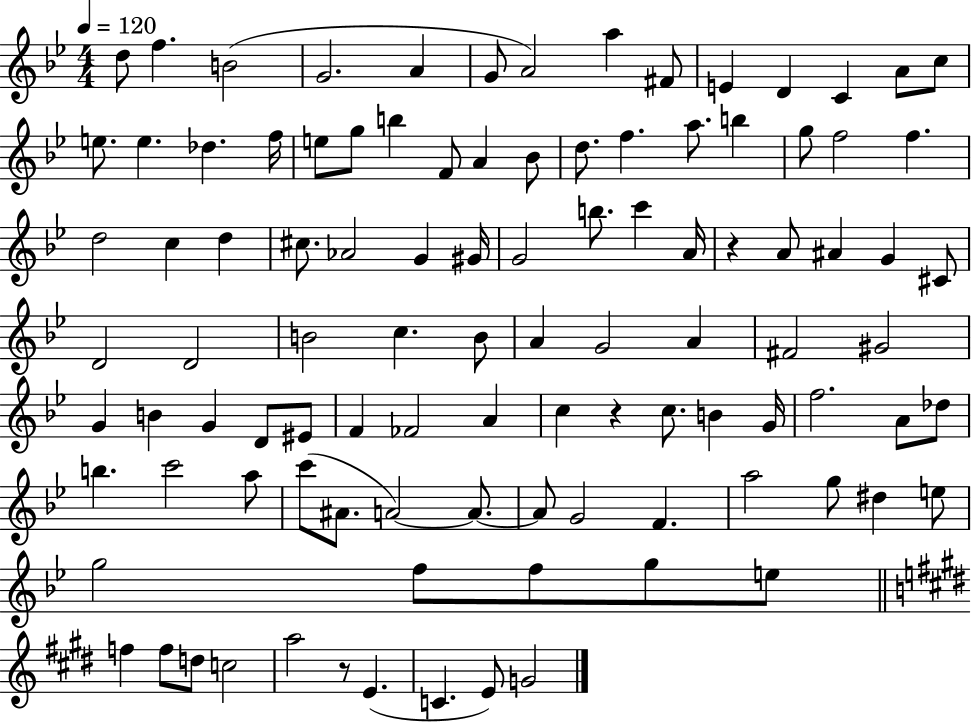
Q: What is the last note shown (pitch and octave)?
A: G4